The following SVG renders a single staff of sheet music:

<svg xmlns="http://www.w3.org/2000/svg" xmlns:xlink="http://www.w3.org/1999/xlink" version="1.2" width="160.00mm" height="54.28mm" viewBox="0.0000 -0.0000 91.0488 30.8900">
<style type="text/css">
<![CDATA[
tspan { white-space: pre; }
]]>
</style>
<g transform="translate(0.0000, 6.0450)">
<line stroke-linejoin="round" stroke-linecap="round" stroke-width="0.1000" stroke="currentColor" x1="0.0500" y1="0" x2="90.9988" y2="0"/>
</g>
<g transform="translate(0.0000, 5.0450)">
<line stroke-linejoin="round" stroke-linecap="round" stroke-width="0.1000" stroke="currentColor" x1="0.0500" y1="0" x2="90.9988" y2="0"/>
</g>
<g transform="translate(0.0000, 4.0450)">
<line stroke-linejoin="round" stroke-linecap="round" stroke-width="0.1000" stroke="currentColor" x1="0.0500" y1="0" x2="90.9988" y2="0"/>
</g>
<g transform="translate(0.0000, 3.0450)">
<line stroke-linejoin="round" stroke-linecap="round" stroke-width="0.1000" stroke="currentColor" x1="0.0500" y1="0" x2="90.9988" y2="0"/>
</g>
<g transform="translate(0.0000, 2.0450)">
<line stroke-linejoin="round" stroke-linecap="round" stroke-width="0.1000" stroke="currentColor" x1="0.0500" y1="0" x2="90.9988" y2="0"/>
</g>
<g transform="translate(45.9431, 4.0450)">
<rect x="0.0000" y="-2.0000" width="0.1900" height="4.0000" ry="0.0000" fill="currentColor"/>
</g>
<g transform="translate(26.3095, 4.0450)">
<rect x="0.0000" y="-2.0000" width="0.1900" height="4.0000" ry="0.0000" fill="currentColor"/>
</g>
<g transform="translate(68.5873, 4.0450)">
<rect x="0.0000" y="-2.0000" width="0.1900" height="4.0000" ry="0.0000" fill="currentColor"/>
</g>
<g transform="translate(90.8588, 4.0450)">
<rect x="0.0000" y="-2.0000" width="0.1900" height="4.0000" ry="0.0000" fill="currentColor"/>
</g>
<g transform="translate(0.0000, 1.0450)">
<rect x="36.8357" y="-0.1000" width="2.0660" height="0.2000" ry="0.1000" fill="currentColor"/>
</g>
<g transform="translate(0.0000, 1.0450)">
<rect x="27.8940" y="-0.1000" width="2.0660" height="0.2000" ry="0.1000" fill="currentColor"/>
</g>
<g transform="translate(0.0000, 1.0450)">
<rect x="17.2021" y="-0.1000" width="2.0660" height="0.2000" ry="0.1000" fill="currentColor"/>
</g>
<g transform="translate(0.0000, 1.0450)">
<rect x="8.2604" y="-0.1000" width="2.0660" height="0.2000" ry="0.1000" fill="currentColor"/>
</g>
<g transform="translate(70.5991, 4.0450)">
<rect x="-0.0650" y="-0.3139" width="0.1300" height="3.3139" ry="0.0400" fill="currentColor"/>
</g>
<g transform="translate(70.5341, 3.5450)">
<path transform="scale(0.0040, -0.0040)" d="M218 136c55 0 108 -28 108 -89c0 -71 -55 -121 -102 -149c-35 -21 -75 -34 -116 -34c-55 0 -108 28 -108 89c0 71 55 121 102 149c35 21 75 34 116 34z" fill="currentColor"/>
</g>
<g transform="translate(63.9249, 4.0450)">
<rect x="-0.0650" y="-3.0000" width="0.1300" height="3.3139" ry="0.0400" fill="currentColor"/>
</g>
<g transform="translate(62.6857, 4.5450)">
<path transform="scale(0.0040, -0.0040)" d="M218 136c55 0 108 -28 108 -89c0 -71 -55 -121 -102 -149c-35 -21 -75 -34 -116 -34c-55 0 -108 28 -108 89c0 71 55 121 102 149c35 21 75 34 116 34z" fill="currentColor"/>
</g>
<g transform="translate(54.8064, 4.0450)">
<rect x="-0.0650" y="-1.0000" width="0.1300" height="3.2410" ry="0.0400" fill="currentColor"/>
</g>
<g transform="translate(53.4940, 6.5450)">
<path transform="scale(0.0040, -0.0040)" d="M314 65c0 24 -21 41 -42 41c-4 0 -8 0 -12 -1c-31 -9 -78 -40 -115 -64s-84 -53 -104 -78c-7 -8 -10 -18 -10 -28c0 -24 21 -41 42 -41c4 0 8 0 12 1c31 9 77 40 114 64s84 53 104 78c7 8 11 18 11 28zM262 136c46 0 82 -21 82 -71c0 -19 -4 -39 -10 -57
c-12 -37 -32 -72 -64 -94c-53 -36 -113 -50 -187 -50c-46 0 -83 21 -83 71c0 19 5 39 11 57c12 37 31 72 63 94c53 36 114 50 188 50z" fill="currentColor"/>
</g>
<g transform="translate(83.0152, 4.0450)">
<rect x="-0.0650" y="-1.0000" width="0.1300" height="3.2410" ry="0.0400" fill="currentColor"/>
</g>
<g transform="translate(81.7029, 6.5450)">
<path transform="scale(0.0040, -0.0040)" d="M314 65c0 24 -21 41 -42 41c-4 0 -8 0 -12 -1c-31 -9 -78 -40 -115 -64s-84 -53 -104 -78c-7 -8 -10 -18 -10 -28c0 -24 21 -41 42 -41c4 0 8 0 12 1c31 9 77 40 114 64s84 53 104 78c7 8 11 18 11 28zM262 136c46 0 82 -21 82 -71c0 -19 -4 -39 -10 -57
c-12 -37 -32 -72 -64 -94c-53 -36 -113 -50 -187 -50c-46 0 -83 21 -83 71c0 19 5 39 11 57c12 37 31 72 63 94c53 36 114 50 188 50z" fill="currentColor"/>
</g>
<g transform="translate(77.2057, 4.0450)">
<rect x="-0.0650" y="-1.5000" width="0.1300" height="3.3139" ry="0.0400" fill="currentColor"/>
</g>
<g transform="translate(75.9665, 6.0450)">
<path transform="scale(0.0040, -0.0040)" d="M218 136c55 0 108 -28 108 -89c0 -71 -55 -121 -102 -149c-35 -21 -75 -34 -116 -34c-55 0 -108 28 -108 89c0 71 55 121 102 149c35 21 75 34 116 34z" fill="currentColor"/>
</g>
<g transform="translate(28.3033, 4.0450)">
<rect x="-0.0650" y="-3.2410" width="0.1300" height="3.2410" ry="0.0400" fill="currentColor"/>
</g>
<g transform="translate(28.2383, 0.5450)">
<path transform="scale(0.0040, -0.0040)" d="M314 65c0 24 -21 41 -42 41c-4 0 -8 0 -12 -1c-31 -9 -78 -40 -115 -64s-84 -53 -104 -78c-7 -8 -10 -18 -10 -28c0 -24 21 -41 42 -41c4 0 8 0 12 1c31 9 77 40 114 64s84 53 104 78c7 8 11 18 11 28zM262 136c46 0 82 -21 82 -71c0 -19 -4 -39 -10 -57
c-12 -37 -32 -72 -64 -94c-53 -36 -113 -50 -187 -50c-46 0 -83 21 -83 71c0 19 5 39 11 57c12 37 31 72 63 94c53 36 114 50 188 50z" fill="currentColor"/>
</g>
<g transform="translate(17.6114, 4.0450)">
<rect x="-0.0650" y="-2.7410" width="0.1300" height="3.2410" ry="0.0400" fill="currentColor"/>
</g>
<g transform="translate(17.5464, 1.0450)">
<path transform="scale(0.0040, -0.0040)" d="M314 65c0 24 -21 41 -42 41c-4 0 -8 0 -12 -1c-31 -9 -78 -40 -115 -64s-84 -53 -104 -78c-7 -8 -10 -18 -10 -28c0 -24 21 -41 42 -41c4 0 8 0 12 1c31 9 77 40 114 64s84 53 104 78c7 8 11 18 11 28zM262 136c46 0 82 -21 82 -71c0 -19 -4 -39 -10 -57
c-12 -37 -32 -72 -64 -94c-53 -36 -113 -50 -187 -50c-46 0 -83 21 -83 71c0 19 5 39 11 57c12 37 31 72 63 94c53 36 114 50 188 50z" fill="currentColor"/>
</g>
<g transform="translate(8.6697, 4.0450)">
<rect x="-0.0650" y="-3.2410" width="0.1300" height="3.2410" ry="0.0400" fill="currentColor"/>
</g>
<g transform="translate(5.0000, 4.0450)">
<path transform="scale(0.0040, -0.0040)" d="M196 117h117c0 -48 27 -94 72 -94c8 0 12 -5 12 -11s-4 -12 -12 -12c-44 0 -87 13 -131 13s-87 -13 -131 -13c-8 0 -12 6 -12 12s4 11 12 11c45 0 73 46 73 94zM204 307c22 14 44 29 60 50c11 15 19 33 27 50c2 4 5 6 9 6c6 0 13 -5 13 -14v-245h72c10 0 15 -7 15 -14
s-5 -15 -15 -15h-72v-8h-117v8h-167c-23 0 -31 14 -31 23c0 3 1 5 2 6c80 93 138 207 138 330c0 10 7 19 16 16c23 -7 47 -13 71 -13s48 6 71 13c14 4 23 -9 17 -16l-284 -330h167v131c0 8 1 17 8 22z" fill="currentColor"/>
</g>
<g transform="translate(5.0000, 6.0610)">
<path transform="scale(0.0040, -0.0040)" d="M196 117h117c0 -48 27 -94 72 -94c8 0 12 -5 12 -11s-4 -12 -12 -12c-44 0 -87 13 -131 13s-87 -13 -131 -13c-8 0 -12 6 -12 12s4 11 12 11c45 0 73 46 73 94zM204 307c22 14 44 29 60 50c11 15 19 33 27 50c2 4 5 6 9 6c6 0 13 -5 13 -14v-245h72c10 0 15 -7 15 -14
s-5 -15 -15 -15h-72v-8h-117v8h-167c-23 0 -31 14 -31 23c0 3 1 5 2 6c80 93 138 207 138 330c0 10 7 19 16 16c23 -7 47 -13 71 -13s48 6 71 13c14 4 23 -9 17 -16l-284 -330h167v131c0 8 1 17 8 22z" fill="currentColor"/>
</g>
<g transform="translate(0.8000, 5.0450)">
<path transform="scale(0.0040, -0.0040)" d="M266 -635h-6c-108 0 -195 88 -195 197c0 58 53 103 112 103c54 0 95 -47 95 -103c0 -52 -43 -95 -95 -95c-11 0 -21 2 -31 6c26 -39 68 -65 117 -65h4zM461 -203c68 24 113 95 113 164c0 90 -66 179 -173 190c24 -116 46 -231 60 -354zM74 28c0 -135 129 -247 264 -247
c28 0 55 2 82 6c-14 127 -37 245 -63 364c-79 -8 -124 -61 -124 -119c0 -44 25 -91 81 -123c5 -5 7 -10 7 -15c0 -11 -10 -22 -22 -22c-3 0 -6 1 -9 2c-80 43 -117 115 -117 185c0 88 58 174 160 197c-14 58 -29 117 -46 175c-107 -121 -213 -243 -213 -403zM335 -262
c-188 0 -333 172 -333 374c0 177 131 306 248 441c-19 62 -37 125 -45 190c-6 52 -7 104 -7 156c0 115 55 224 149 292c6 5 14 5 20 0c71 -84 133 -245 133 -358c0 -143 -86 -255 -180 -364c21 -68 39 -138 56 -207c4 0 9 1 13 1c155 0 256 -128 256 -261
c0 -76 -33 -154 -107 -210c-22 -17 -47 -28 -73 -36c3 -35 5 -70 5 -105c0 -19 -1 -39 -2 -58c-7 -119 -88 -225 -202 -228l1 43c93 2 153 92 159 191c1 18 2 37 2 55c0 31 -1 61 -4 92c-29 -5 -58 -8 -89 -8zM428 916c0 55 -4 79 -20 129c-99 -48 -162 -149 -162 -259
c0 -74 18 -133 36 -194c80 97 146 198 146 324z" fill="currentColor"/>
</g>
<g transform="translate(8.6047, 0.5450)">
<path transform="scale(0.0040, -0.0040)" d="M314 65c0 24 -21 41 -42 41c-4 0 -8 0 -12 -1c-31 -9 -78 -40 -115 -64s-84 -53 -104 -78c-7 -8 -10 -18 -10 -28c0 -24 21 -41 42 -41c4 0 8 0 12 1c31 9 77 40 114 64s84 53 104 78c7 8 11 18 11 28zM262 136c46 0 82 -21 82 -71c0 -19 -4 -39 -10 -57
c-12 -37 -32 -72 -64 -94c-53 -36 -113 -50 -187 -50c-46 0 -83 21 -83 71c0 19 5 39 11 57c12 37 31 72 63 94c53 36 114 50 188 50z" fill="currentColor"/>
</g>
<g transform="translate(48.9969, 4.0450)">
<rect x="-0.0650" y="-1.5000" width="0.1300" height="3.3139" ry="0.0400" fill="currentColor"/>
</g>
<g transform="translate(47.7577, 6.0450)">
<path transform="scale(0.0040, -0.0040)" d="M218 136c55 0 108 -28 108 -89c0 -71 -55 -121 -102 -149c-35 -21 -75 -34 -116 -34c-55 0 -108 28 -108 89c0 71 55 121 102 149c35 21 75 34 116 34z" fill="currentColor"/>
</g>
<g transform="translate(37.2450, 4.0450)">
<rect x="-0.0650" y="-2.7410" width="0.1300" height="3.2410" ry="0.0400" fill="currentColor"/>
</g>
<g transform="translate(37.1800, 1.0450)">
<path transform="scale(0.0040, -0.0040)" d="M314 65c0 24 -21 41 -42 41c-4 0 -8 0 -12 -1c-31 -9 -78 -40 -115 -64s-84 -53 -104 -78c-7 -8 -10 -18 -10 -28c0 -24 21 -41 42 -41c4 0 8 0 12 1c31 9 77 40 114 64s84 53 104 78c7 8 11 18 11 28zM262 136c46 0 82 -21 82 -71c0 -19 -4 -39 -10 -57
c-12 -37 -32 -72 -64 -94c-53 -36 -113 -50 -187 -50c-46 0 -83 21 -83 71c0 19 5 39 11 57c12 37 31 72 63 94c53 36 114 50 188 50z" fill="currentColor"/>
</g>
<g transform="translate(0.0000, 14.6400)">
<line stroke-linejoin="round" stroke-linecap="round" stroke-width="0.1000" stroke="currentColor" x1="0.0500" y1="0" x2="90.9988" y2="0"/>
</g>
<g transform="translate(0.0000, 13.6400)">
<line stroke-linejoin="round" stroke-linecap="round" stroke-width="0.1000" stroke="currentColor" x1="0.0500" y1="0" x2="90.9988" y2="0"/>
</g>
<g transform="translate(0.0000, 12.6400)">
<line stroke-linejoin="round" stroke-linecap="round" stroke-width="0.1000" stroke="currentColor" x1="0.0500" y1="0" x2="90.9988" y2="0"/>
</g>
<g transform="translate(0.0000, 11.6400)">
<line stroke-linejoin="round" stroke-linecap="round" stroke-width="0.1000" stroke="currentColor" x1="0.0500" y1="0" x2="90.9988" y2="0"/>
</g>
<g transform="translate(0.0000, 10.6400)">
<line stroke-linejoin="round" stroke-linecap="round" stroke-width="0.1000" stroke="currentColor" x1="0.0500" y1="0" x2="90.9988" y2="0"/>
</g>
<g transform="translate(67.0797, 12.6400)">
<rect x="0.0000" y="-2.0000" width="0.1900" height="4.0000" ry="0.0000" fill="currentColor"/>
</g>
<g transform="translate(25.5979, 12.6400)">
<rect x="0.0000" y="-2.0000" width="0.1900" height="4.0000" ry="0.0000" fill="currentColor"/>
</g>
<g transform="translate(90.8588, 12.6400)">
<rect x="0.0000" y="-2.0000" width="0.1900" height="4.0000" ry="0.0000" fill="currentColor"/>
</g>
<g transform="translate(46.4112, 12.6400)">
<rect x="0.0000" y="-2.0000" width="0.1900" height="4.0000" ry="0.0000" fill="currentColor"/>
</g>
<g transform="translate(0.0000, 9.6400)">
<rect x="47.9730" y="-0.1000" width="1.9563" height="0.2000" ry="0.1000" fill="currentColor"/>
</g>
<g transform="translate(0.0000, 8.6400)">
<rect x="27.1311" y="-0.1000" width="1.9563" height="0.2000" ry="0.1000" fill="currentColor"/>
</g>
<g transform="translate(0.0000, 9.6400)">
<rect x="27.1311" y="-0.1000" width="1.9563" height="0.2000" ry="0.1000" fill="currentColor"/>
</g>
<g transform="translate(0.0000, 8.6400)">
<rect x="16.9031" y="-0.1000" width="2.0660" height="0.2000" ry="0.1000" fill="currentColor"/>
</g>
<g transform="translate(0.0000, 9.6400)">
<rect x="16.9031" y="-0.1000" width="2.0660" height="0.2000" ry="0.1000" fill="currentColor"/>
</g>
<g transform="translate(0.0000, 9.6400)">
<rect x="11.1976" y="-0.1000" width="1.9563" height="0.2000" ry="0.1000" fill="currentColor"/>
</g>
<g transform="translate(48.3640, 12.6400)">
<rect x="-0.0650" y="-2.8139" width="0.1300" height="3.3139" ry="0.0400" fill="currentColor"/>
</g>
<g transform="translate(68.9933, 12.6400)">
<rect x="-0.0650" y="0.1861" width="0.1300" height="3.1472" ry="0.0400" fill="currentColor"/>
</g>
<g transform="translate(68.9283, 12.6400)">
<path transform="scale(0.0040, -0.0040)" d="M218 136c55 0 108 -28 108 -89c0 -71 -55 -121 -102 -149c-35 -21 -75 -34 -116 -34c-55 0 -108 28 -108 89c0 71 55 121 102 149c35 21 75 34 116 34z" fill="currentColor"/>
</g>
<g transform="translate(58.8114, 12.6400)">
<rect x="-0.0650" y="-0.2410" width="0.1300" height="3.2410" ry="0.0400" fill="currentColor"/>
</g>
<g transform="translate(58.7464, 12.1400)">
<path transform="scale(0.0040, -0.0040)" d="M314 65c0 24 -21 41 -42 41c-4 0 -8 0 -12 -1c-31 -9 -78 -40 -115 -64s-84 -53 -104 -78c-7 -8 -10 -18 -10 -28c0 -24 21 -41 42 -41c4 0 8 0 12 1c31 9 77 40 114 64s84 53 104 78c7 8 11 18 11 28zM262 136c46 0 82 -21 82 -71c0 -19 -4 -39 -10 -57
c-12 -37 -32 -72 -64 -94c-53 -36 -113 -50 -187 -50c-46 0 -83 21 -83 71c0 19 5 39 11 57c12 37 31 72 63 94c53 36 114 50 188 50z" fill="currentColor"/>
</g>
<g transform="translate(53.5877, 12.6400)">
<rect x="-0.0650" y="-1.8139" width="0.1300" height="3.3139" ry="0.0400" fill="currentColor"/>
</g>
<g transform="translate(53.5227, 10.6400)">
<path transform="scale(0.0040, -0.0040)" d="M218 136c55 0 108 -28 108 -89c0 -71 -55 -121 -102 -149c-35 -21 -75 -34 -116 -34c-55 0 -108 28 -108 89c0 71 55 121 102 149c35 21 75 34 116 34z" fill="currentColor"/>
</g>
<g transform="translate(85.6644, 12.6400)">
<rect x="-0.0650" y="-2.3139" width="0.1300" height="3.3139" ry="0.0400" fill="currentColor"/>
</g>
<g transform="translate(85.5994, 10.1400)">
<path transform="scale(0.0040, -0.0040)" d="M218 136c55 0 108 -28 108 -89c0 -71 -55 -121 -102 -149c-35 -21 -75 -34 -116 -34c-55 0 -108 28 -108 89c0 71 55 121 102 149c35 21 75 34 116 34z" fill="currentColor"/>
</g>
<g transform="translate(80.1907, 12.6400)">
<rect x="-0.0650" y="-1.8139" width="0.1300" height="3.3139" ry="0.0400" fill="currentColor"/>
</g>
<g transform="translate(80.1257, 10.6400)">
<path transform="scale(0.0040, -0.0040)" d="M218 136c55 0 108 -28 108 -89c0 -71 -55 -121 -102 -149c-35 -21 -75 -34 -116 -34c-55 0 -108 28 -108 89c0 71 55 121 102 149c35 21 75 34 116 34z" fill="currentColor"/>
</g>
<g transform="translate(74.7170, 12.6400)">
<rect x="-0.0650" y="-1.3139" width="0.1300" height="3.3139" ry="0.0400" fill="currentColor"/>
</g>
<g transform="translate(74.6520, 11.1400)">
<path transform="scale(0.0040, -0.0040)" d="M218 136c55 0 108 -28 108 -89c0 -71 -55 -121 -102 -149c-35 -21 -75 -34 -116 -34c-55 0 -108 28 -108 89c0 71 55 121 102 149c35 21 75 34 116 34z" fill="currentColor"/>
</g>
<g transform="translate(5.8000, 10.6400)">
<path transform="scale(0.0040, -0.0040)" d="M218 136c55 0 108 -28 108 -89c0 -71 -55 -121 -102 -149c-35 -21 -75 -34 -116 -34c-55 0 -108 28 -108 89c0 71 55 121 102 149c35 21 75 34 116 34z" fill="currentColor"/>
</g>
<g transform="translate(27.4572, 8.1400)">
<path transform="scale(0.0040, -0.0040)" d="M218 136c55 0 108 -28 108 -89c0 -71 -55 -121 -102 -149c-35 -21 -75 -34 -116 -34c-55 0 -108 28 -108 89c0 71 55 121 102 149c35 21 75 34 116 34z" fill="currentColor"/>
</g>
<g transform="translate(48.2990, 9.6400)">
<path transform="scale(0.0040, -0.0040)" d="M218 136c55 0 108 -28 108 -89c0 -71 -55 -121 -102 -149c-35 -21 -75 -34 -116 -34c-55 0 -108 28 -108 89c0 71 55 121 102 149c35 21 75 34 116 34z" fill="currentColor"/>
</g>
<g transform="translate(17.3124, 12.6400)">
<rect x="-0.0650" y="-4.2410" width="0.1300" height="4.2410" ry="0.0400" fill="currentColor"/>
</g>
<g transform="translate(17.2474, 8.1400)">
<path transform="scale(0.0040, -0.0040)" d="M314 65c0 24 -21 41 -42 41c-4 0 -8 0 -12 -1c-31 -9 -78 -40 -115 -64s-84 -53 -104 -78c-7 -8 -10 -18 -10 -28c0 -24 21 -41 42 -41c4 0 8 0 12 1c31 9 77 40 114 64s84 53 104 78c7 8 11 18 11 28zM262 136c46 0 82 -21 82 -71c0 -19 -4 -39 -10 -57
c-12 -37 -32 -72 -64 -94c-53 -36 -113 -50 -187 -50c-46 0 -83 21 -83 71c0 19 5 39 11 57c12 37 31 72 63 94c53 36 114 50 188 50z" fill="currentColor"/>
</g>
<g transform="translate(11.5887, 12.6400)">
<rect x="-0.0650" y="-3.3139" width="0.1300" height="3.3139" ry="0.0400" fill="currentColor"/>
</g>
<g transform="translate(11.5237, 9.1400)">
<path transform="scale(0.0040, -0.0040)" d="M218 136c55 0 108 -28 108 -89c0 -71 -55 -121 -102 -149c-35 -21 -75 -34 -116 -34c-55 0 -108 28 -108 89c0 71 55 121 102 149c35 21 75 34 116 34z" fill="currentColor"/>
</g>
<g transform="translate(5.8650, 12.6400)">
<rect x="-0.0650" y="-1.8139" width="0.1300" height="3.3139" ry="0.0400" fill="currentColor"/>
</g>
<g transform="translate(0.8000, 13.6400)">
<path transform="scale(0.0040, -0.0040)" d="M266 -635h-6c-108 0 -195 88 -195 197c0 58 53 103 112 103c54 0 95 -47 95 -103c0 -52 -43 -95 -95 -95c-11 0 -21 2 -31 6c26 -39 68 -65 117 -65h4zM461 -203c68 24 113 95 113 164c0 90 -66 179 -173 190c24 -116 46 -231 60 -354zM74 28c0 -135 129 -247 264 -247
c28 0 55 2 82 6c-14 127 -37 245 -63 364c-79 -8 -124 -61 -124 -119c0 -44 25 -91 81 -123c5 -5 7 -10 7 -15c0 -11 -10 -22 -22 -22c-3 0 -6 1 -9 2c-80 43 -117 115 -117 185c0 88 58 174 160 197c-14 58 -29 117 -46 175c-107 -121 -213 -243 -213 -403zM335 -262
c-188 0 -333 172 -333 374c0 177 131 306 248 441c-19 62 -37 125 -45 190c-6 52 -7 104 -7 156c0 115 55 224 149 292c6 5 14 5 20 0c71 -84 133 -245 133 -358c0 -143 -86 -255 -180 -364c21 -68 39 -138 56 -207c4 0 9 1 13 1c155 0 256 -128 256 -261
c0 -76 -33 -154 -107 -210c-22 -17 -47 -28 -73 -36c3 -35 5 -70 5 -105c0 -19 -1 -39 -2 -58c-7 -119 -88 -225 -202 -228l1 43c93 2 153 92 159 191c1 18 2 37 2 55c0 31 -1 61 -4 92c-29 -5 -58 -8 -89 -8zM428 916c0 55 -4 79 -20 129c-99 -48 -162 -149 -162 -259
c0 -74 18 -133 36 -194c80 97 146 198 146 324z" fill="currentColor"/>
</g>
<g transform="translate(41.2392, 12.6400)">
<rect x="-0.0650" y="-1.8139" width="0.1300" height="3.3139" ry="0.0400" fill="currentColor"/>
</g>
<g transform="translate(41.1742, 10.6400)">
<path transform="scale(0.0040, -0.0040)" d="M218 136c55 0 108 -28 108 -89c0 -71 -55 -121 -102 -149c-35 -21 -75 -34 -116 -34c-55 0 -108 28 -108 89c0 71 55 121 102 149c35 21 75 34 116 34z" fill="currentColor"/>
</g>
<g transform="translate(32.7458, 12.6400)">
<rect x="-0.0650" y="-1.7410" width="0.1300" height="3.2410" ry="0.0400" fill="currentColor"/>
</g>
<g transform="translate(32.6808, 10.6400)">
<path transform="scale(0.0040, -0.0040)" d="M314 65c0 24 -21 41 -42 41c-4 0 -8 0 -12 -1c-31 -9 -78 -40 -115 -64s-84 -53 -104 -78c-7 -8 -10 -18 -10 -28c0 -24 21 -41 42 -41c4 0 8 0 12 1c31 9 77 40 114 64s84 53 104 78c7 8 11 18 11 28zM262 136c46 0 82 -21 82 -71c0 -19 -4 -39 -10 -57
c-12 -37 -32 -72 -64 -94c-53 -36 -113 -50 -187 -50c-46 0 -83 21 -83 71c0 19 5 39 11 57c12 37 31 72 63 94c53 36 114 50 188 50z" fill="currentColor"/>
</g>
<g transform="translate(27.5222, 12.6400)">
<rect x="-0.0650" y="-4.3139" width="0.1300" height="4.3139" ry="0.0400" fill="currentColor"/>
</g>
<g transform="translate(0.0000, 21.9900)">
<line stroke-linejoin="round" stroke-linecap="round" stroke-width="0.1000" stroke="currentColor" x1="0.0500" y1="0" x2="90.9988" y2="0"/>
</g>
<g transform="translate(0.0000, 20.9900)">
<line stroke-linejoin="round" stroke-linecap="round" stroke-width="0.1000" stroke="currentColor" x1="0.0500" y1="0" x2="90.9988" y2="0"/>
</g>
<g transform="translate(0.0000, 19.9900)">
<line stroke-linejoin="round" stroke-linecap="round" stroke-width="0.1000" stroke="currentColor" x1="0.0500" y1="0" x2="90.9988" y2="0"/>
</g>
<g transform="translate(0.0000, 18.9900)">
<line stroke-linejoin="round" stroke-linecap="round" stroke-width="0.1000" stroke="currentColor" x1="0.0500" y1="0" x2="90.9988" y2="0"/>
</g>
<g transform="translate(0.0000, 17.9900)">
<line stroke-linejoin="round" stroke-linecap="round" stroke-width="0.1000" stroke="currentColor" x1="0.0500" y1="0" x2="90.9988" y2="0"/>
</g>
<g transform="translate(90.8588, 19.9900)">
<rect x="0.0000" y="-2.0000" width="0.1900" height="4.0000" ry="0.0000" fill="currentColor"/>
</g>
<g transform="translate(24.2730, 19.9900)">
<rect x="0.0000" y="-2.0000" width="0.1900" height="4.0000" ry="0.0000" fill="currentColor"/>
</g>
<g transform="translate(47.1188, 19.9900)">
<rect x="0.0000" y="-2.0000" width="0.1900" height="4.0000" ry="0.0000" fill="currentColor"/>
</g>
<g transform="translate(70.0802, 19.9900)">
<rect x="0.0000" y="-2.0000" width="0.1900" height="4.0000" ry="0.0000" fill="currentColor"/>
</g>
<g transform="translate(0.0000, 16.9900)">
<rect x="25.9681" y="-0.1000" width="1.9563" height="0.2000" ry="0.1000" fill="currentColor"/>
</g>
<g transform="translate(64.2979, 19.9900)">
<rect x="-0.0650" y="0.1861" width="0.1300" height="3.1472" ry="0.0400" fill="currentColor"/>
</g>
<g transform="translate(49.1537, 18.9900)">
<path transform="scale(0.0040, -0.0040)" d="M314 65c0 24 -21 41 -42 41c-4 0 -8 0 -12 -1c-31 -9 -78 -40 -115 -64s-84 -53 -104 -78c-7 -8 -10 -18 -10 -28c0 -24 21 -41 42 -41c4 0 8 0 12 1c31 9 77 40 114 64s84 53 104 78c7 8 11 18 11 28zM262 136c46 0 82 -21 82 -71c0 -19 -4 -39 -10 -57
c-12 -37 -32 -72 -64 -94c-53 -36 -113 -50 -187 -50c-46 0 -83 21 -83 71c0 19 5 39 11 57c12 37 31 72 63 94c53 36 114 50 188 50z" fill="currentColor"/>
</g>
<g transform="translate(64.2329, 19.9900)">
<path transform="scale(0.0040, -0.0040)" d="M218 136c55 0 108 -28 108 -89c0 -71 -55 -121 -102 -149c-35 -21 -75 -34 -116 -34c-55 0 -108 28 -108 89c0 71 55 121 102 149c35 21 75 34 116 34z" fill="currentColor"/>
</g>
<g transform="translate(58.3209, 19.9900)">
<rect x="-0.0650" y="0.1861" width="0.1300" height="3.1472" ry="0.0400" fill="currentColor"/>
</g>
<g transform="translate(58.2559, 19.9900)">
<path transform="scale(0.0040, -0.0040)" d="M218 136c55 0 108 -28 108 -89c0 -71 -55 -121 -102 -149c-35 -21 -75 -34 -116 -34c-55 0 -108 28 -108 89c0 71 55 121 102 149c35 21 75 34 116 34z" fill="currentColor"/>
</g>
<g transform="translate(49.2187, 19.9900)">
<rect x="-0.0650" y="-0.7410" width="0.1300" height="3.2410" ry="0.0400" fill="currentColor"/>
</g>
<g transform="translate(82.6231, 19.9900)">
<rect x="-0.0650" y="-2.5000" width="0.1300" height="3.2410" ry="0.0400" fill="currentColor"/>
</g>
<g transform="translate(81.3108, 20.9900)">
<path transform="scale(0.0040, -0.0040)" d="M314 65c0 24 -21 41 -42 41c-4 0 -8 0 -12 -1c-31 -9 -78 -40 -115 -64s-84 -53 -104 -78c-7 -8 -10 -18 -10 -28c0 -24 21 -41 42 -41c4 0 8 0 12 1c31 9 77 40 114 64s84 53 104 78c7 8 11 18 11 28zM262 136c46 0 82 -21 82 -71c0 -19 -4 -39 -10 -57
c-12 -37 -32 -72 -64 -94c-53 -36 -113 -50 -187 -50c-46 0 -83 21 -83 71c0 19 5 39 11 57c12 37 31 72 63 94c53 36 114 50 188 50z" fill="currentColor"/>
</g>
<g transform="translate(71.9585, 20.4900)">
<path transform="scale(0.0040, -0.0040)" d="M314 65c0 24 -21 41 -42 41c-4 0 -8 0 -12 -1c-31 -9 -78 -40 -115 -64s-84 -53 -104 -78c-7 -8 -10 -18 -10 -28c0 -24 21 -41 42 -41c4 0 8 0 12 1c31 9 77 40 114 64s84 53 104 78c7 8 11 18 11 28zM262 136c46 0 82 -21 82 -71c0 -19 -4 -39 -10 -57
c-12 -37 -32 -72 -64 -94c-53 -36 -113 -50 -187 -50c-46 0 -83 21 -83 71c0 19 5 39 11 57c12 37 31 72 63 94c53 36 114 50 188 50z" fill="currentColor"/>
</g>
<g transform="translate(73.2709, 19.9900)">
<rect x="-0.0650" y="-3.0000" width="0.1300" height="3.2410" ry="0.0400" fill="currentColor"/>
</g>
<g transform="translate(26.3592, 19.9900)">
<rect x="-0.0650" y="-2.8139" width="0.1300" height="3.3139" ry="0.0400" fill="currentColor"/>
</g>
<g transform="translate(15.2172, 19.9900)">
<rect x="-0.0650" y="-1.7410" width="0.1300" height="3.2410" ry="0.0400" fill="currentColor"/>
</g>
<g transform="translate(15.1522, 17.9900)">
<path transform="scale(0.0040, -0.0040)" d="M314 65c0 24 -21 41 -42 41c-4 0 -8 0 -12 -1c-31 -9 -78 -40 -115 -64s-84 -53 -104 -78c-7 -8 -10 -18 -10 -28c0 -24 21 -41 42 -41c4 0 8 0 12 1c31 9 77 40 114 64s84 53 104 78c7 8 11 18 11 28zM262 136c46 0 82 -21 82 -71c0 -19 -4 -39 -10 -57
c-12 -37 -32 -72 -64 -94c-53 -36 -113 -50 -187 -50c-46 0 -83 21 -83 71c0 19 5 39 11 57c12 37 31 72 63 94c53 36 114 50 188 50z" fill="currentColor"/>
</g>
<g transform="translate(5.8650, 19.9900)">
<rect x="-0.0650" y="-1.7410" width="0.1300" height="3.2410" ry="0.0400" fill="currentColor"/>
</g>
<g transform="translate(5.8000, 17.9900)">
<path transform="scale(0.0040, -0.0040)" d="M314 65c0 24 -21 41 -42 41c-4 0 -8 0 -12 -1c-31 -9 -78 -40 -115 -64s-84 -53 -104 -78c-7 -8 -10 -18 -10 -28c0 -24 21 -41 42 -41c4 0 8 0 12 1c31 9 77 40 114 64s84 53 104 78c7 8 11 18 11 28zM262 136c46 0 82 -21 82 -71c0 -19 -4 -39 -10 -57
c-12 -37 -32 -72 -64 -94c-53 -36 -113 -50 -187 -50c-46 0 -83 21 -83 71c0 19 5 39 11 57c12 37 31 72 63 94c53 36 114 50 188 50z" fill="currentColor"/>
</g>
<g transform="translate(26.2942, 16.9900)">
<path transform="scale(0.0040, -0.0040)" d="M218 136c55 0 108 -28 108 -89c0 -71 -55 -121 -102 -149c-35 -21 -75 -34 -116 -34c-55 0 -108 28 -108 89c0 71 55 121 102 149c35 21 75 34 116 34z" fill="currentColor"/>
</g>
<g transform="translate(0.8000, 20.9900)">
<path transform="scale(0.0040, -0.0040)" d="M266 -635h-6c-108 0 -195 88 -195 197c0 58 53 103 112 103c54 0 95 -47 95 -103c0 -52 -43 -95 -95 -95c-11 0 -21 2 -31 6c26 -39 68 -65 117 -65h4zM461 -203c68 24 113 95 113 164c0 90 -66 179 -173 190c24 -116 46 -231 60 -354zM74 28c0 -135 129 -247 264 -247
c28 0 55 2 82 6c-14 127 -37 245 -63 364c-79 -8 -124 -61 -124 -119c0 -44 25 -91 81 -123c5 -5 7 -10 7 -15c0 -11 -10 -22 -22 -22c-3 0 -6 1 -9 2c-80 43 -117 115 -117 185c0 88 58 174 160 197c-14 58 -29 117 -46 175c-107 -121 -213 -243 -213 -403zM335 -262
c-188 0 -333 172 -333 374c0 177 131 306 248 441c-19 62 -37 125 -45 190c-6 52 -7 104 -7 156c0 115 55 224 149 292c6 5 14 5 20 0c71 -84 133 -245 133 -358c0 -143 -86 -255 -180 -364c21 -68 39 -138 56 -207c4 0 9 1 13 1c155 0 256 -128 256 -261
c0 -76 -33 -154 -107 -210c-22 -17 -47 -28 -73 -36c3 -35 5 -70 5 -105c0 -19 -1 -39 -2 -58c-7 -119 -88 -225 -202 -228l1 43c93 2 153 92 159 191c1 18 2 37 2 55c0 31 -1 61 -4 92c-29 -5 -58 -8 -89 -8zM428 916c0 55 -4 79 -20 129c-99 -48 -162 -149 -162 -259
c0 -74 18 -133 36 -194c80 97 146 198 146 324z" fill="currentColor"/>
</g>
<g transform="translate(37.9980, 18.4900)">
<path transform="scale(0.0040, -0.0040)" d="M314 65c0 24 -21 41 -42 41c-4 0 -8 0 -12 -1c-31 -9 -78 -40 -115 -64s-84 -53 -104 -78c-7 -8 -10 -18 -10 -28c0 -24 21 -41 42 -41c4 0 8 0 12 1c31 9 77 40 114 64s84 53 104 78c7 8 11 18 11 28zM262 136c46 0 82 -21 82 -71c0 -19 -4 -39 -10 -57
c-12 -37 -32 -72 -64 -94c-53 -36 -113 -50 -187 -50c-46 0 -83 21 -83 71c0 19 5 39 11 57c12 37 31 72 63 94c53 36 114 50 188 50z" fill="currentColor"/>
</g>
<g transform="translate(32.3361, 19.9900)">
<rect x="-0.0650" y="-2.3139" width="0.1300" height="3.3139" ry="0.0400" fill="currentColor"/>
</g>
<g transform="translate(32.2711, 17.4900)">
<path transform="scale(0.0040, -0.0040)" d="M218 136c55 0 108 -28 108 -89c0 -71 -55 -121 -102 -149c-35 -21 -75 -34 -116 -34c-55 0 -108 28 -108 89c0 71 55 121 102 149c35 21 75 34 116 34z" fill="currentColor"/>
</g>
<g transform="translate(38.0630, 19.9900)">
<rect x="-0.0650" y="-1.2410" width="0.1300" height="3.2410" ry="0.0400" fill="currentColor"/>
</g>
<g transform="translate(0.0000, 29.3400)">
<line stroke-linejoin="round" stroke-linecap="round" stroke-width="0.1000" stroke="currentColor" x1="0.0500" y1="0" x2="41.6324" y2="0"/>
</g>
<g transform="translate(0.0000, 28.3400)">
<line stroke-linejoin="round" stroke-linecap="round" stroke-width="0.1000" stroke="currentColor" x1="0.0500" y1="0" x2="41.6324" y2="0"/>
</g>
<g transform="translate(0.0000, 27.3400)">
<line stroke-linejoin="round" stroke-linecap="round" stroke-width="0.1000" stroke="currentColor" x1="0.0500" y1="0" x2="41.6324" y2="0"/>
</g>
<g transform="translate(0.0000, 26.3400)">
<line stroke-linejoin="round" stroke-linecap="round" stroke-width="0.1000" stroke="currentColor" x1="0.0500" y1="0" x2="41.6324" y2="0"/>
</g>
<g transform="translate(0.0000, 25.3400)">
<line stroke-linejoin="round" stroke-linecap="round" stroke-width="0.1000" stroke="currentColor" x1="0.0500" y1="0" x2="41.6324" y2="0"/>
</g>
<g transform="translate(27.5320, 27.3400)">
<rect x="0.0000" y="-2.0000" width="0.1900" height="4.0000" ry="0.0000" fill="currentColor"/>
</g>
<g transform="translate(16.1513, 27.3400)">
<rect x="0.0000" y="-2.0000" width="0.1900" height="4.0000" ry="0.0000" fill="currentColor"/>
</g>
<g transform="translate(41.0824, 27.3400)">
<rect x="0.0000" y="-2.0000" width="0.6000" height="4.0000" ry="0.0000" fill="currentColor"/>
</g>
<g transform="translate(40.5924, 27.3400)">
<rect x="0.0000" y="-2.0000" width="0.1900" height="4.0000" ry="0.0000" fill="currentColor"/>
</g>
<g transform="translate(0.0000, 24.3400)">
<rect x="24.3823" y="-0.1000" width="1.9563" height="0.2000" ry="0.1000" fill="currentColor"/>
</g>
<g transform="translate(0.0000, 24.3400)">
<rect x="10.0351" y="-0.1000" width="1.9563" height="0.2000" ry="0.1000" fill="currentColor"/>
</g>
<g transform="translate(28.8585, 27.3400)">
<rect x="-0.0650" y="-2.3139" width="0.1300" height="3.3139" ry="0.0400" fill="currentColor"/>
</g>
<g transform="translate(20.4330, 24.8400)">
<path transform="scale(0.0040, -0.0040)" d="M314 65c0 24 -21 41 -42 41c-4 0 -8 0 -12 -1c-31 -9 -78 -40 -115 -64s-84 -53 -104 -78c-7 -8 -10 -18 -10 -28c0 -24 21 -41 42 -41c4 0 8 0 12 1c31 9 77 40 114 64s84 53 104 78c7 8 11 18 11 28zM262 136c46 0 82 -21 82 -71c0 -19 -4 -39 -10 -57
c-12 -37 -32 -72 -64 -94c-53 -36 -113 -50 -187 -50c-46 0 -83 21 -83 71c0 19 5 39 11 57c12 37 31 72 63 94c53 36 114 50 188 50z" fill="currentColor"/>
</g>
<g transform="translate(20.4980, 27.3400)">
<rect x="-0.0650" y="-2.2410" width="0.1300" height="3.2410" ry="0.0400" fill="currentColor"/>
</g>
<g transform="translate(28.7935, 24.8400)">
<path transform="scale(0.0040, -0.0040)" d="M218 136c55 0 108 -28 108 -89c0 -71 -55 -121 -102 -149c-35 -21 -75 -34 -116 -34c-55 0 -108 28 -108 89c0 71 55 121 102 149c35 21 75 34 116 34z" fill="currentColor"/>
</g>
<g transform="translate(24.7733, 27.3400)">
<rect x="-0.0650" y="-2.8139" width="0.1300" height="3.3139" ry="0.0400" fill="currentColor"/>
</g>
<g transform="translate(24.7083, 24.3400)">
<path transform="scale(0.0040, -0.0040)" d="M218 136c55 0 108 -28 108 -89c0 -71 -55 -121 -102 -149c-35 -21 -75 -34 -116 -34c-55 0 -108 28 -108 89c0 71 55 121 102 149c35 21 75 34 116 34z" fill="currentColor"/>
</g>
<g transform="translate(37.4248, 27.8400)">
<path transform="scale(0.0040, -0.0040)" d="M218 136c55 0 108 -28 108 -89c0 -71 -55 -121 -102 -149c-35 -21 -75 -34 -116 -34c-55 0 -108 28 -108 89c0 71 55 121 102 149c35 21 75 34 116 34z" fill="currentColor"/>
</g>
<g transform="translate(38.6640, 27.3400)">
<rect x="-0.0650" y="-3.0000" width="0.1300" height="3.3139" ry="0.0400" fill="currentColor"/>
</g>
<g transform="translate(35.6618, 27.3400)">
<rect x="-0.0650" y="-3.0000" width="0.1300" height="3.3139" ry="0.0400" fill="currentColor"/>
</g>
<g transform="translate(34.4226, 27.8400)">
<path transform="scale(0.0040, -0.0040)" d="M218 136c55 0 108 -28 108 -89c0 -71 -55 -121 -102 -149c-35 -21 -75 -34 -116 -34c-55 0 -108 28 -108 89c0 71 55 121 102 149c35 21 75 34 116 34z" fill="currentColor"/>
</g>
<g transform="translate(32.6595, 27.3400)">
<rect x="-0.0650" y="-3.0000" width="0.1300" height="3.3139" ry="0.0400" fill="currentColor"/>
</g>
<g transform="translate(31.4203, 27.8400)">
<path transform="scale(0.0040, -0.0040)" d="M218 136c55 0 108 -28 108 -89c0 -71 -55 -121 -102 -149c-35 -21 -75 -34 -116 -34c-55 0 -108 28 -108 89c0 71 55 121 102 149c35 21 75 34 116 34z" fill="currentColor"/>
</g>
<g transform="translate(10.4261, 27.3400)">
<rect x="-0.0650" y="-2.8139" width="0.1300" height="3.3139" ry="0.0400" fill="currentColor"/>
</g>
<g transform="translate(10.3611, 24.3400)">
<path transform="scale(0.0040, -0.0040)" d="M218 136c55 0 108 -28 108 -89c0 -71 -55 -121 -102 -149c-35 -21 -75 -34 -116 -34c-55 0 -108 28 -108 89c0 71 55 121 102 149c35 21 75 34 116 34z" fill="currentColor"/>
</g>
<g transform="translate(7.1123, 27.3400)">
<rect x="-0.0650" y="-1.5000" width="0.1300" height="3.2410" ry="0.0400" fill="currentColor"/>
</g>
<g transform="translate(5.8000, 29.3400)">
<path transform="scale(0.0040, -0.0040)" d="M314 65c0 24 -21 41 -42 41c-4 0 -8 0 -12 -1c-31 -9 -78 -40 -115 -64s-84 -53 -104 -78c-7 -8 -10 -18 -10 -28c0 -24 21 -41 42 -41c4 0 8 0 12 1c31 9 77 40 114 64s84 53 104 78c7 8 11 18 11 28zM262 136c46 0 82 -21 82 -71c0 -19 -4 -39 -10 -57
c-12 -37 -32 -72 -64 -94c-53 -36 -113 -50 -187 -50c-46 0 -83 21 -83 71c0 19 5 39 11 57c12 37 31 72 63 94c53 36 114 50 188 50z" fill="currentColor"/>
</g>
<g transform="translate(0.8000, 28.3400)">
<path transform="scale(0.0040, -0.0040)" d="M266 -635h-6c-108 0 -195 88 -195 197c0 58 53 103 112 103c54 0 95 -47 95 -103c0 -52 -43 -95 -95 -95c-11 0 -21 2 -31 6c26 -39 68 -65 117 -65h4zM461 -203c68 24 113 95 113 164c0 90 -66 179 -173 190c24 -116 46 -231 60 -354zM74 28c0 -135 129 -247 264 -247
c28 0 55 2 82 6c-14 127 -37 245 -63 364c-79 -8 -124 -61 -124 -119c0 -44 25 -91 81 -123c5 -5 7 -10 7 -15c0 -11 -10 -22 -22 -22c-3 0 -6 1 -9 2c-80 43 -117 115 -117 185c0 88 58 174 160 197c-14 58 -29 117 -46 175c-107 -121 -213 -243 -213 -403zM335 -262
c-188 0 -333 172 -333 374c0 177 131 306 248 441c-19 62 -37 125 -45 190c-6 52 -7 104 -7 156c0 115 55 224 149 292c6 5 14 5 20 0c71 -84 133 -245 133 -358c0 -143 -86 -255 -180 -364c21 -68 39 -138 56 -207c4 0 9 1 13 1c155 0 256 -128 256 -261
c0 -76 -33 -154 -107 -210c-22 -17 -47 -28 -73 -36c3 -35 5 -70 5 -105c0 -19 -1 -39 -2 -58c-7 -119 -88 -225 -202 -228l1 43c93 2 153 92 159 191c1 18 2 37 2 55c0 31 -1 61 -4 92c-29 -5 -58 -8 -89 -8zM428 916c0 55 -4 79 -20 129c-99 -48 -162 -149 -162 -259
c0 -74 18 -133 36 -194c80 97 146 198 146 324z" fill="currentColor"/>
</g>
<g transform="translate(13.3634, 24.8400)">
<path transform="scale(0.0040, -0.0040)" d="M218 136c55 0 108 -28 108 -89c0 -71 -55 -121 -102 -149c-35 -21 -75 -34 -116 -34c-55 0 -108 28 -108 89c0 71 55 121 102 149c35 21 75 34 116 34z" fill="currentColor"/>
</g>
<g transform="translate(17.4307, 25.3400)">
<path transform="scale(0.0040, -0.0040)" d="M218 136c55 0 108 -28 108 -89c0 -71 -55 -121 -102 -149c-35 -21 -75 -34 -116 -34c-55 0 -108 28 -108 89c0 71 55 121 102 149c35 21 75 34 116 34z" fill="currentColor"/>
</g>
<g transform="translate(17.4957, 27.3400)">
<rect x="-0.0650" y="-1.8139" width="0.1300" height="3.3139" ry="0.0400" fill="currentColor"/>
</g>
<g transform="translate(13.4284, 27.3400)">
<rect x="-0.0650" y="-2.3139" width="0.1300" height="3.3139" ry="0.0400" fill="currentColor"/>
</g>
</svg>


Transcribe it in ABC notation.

X:1
T:
M:4/4
L:1/8
K:C
b4 a4 | b4 a4 | E2 D4 A2 | c2 E2 D4 |
f2 b2 d'4 | d'2 f4 f2 | a2 f2 c4 | B2 e2 f2 g2 |
f4 f4 | a2 g2 e4 | d4 B2 B2 | A4 G4 |
E4 a2 g2 | f2 g4 a2 | g2 A2 A2 A2 |]